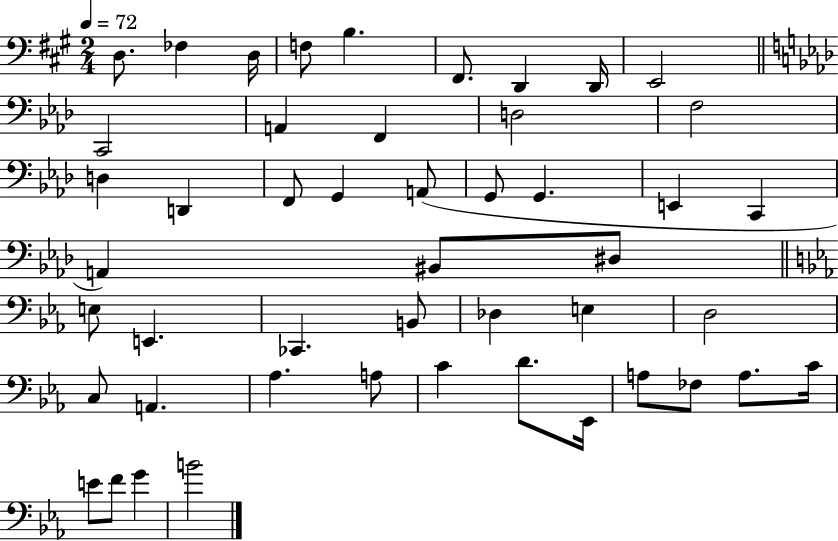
X:1
T:
M:2/4
L:1/8
Q:1/4=72
K:A clef=bass
D,3/2 _F,2 D,/2 | =F, B,3 | F,,3/2 D,,2 D,,/2 | E,,4 ||
K:Ab clef=bass
C,,4 | =A,,2 F,,2 | =D,4 | F,4 |
=D,2 =D,,2 | F,, G,,2 (=A,, | G,, G,,3 | =E,,2 C,,2 |
=A,,2) ^B,, ^D, ||
K:Eb clef=bass
=E, =E,,3 | _C,,3 =B,, | _D,2 =E,2 | D,4 |
C, =A,,3 | A,3 =A, | C2 D3/2 E,,/2 | =A, _F, =A,3/2 C/2 |
=E F G2 | =B4 |]